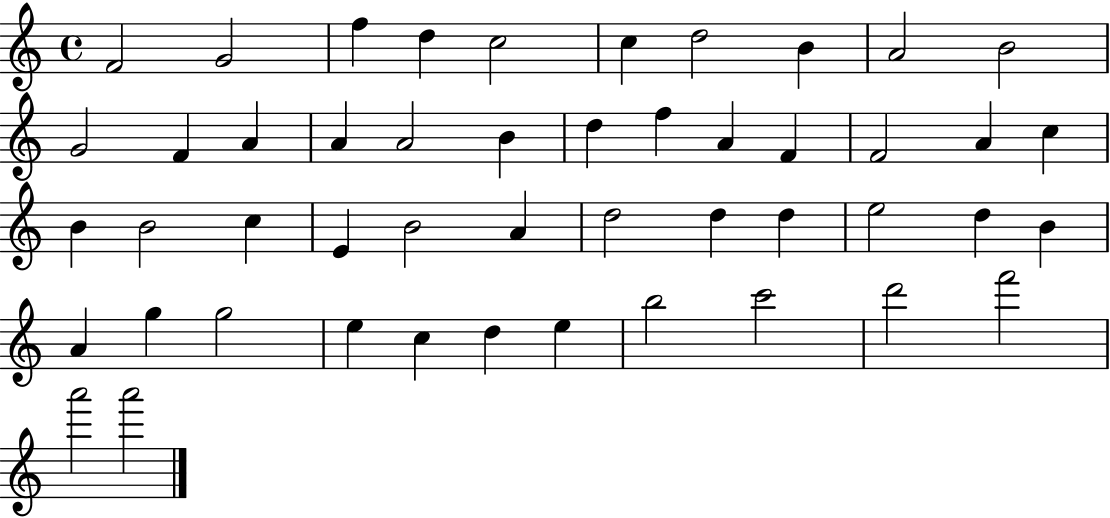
F4/h G4/h F5/q D5/q C5/h C5/q D5/h B4/q A4/h B4/h G4/h F4/q A4/q A4/q A4/h B4/q D5/q F5/q A4/q F4/q F4/h A4/q C5/q B4/q B4/h C5/q E4/q B4/h A4/q D5/h D5/q D5/q E5/h D5/q B4/q A4/q G5/q G5/h E5/q C5/q D5/q E5/q B5/h C6/h D6/h F6/h A6/h A6/h